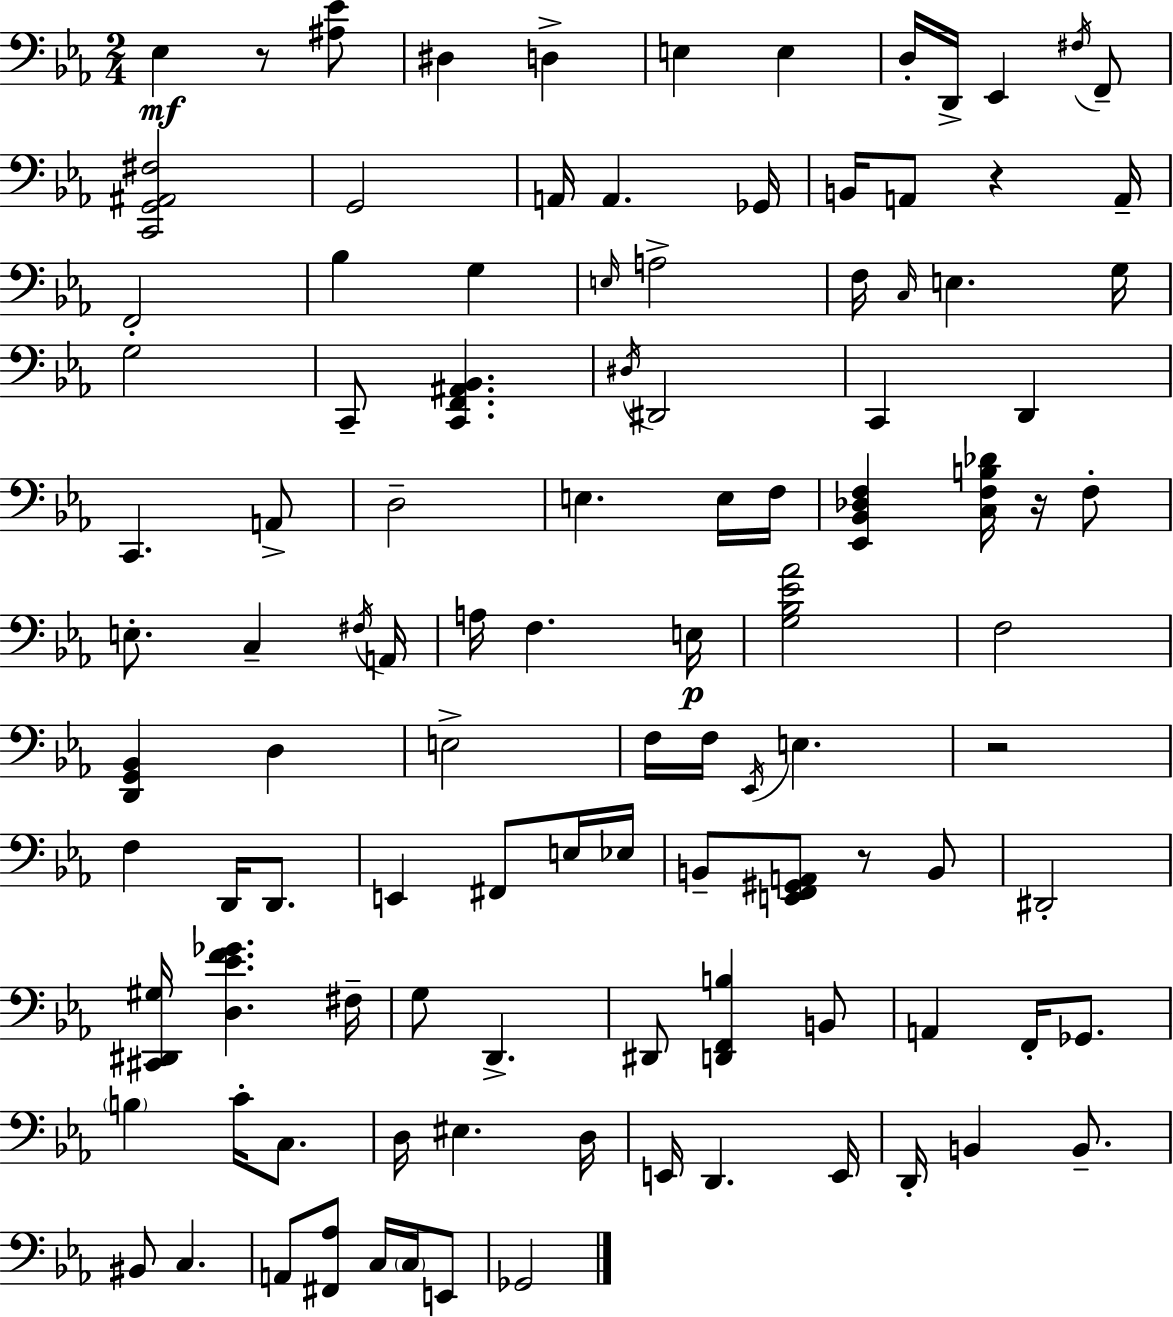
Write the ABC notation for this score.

X:1
T:
M:2/4
L:1/8
K:Cm clef=bass
!mf!E,2 z [^A,E] | ^D,2 !accent!=D,2 | =E,2 =E,2 | .D,/2 !accent!D,,/2 E,,2 {/^F,/2} !tenuto!=F,, |
[C,,G,,^A,,^F,]4 | G,,4 | =A,,/2 =A,,3 _G,,/2 | =B,,/2 =A,, z2 !tenuto!=A,,/2 |
.F,,4 | B,2 G,2 | {=E,/2} !accent!=A,4 | F,/2 {C,/2} =E,3 G,/2 |
G,4 | !tenuto!C,, [C,,F,,^A,,B,,]3 | {/^D,/2} ^D,,4 | C,,2 D,,2 |
C,,3 !accent!=A,, | !tenuto!D,4 | =E,3 =E,/2 F,/2 | [E,,B,,_D,F,]2 [C,F,=B,_D]/2 z/2 .F, |
.=E,3/2 !tenuto!C,2 {/^F,/2} =A,,/2 | =A,/2 F,3 !p!=E,/2 | [G,B,EA]4 | F,4 |
[D,,G,,B,,]2 D,2 | !accent!=E,4 | F,/2 F,/2 {/E,,/2} =E,3 | z4 |
F,2 D,,/2 D,,3/2 | =E,,2 ^F,, =E,/2 _E,/2 | !tenuto!=B,, [=E,,F,,^G,,=A,,] z =B,, | .^D,,4 |
[^C,,^D,,^G,]/2 [=D,EF_G]3 !tenuto!^F,/2 | G, !accent!D,,3 | ^D,, [=D,,F,,=B,]2 =B,, | =A,,2 .F,,/2 _G,,3/2 |
=B,2 .C/2 C,3/2 | D,/2 ^E,3 D,/2 | =E,,/2 D,,3 =E,,/2 | .D,,/2 =B,,2 !tenuto!=B,,3/2 |
^B,, C,3 | =A,, [^F,,_A,] C,/2 C,/2 =E,, | _G,,4 |]